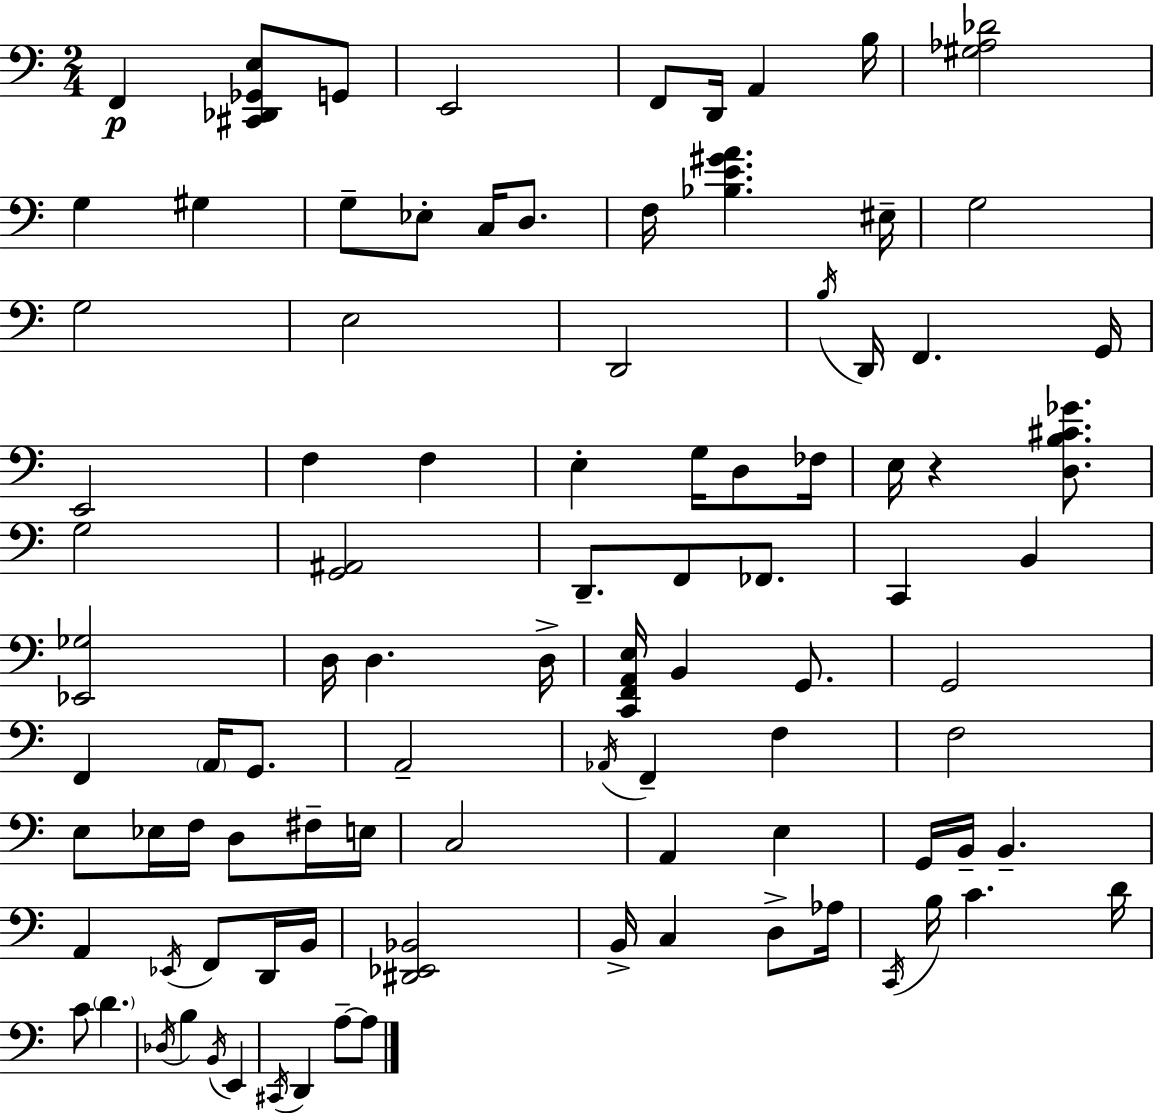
F2/q [C#2,Db2,Gb2,E3]/e G2/e E2/h F2/e D2/s A2/q B3/s [G#3,Ab3,Db4]/h G3/q G#3/q G3/e Eb3/e C3/s D3/e. F3/s [Bb3,E4,G#4,A4]/q. E#3/s G3/h G3/h E3/h D2/h {B3/s} D2/s F2/q. G2/s E2/h F3/q F3/q E3/q G3/s D3/e Fb3/s E3/s R/q [D3,B3,C#4,Gb4]/e. G3/h [G2,A#2]/h D2/e. F2/e Fb2/e. C2/q B2/q [Eb2,Gb3]/h D3/s D3/q. D3/s [C2,F2,A2,E3]/s B2/q G2/e. G2/h F2/q A2/s G2/e. A2/h {Ab2/s} F2/q F3/q F3/h E3/e Eb3/s F3/s D3/e F#3/s E3/s C3/h A2/q E3/q G2/s B2/s B2/q. A2/q {Eb2/s} F2/e D2/s B2/s [D#2,Eb2,Bb2]/h B2/s C3/q D3/e Ab3/s {C2/s} B3/s C4/q. D4/s C4/e D4/q. {Db3/s} B3/q {B2/s} E2/q {C#2/s} D2/q A3/e A3/e